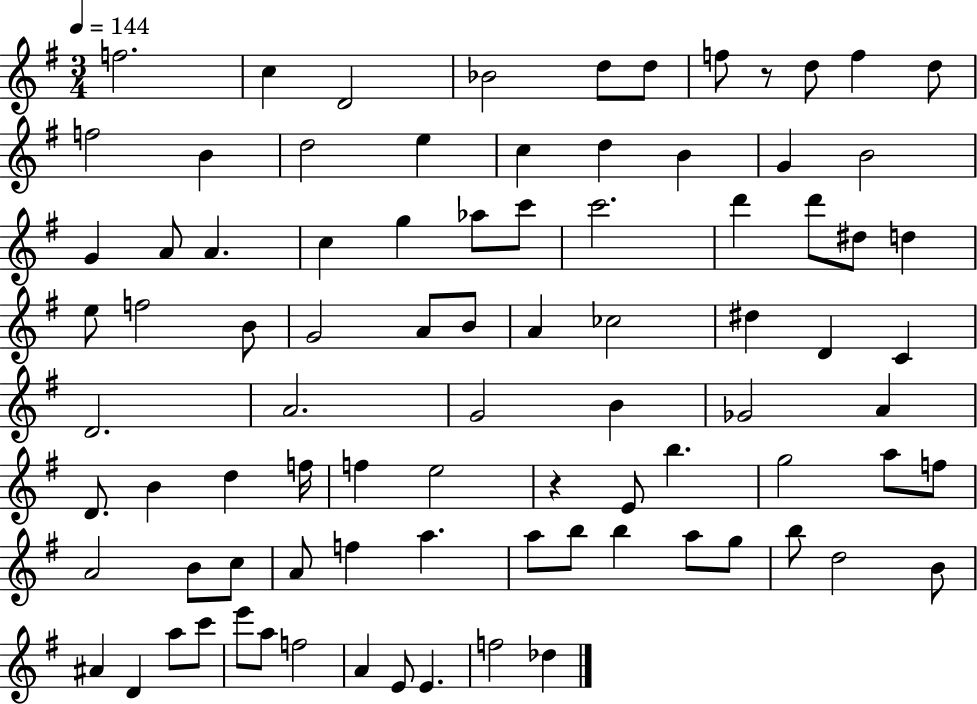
F5/h. C5/q D4/h Bb4/h D5/e D5/e F5/e R/e D5/e F5/q D5/e F5/h B4/q D5/h E5/q C5/q D5/q B4/q G4/q B4/h G4/q A4/e A4/q. C5/q G5/q Ab5/e C6/e C6/h. D6/q D6/e D#5/e D5/q E5/e F5/h B4/e G4/h A4/e B4/e A4/q Cb5/h D#5/q D4/q C4/q D4/h. A4/h. G4/h B4/q Gb4/h A4/q D4/e. B4/q D5/q F5/s F5/q E5/h R/q E4/e B5/q. G5/h A5/e F5/e A4/h B4/e C5/e A4/e F5/q A5/q. A5/e B5/e B5/q A5/e G5/e B5/e D5/h B4/e A#4/q D4/q A5/e C6/e E6/e A5/e F5/h A4/q E4/e E4/q. F5/h Db5/q